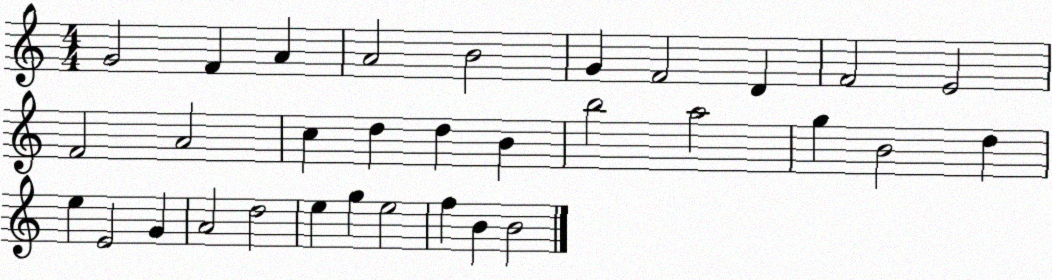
X:1
T:
M:4/4
L:1/8
K:C
G4 F2 A2 | A4 B4 | G2 F4 D2 | F4 E4 |
F4 A4 | c2 d2 d2 B2 | b4 a4 | g2 B4 d2 |
e2 E4 G2 | A4 d4 | e2 g2 e4 | f2 B2 B4 |]